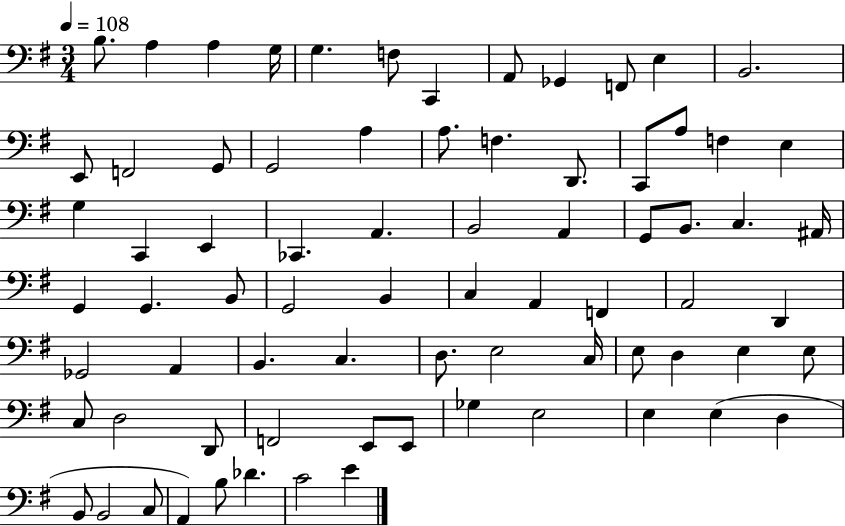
{
  \clef bass
  \numericTimeSignature
  \time 3/4
  \key g \major
  \tempo 4 = 108
  b8. a4 a4 g16 | g4. f8 c,4 | a,8 ges,4 f,8 e4 | b,2. | \break e,8 f,2 g,8 | g,2 a4 | a8. f4. d,8. | c,8 a8 f4 e4 | \break g4 c,4 e,4 | ces,4. a,4. | b,2 a,4 | g,8 b,8. c4. ais,16 | \break g,4 g,4. b,8 | g,2 b,4 | c4 a,4 f,4 | a,2 d,4 | \break ges,2 a,4 | b,4. c4. | d8. e2 c16 | e8 d4 e4 e8 | \break c8 d2 d,8 | f,2 e,8 e,8 | ges4 e2 | e4 e4( d4 | \break b,8 b,2 c8 | a,4) b8 des'4. | c'2 e'4 | \bar "|."
}